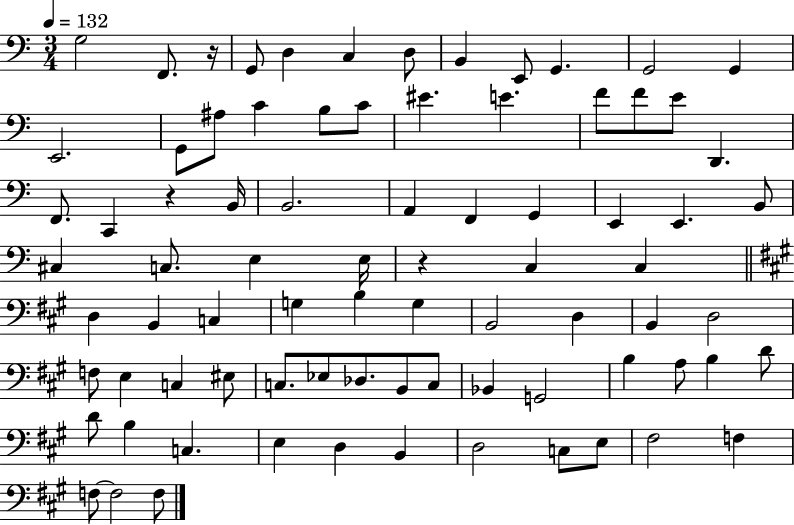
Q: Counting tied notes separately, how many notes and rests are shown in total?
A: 81